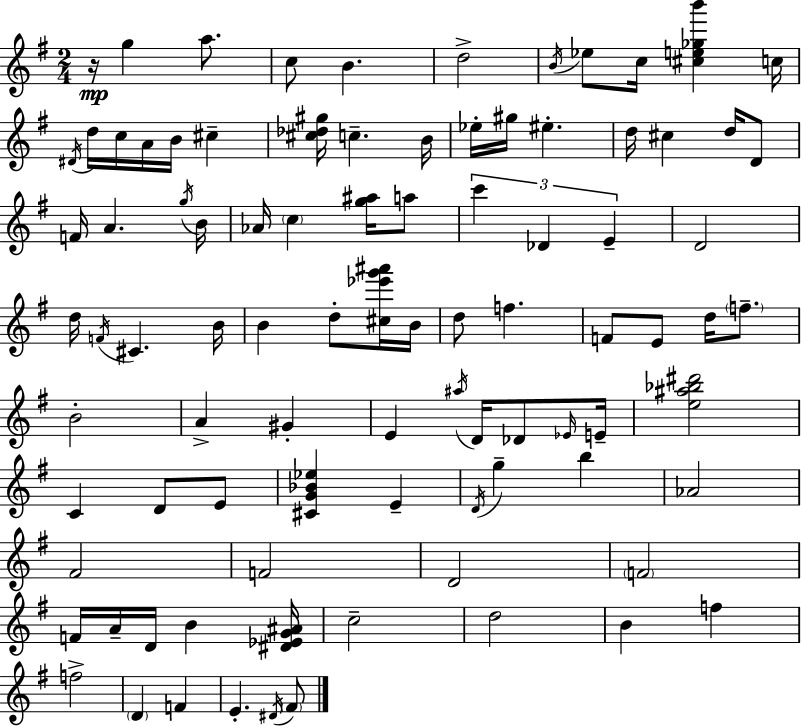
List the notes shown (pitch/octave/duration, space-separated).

R/s G5/q A5/e. C5/e B4/q. D5/h {B4/s} Eb5/e C5/s [C#5,E5,Gb5,B6]/q C5/s {D#4/s} D5/s C5/s A4/s B4/s C#5/q [C#5,Db5,G#5]/s C5/q. B4/s Eb5/s G#5/s E#5/q. D5/s C#5/q D5/s D4/e F4/s A4/q. {G5/s} B4/s Ab4/s C5/q [G5,A#5]/s A5/e 3(C6/q Db4/q E4/q) D4/h D5/s {F4/s} C#4/q. B4/s B4/q D5/e [C#5,Eb6,G6,A#6]/s B4/s D5/e F5/q. F4/e E4/e D5/s F5/e. B4/h A4/q G#4/q E4/q {A#5/s} D4/s Db4/e {Eb4/s} E4/s [E5,A#5,Bb5,D#6]/h C4/q D4/e E4/e [C#4,G4,Bb4,Eb5]/q E4/q {D4/s} G5/q B5/q Ab4/h F#4/h F4/h D4/h F4/h F4/s A4/s D4/s B4/q [D#4,Eb4,G4,A#4]/s C5/h D5/h B4/q F5/q F5/h D4/q F4/q E4/q. {D#4/s} F#4/e